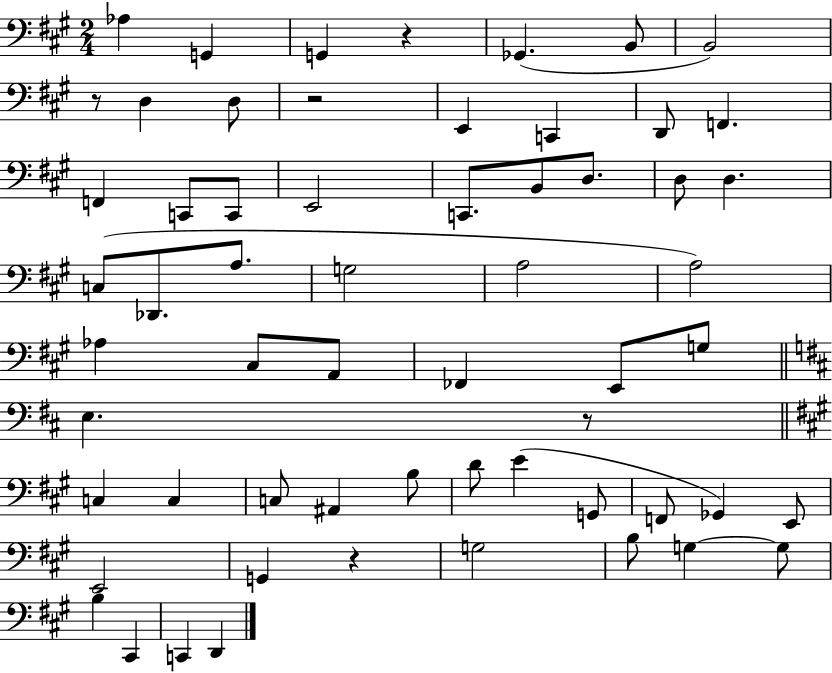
X:1
T:
M:2/4
L:1/8
K:A clef=bass
_A,2 =G,,2 | =G,,2 z2 | (_G,,3 B,, | B,,4) |
z D,2 D, | z4 | E,,2 =C,,2 | D,, =F,,3 |
=F,,2 =C,, =C,, | E,,4 | =C,,3/2 B,, D,3/2 | D, D,3 |
(=C, _D,,3/2 A,3/2 | =G,4 | A,4 | A,4) |
_A,2 C, =A,, | _F,,2 E,, =G, ||
K:Bm clef=bass
E,3 z ||
K:A clef=bass
=C,2 =C,2 | =C, ^A,,2 B, | D (E2 =G,, | =F,, _G,,2) E,, |
E,,4 | =G,,2 z2 | =G,4 | B, =G,2- =G, |
B,2 C,,2 | =C,,2 D,,2 |]